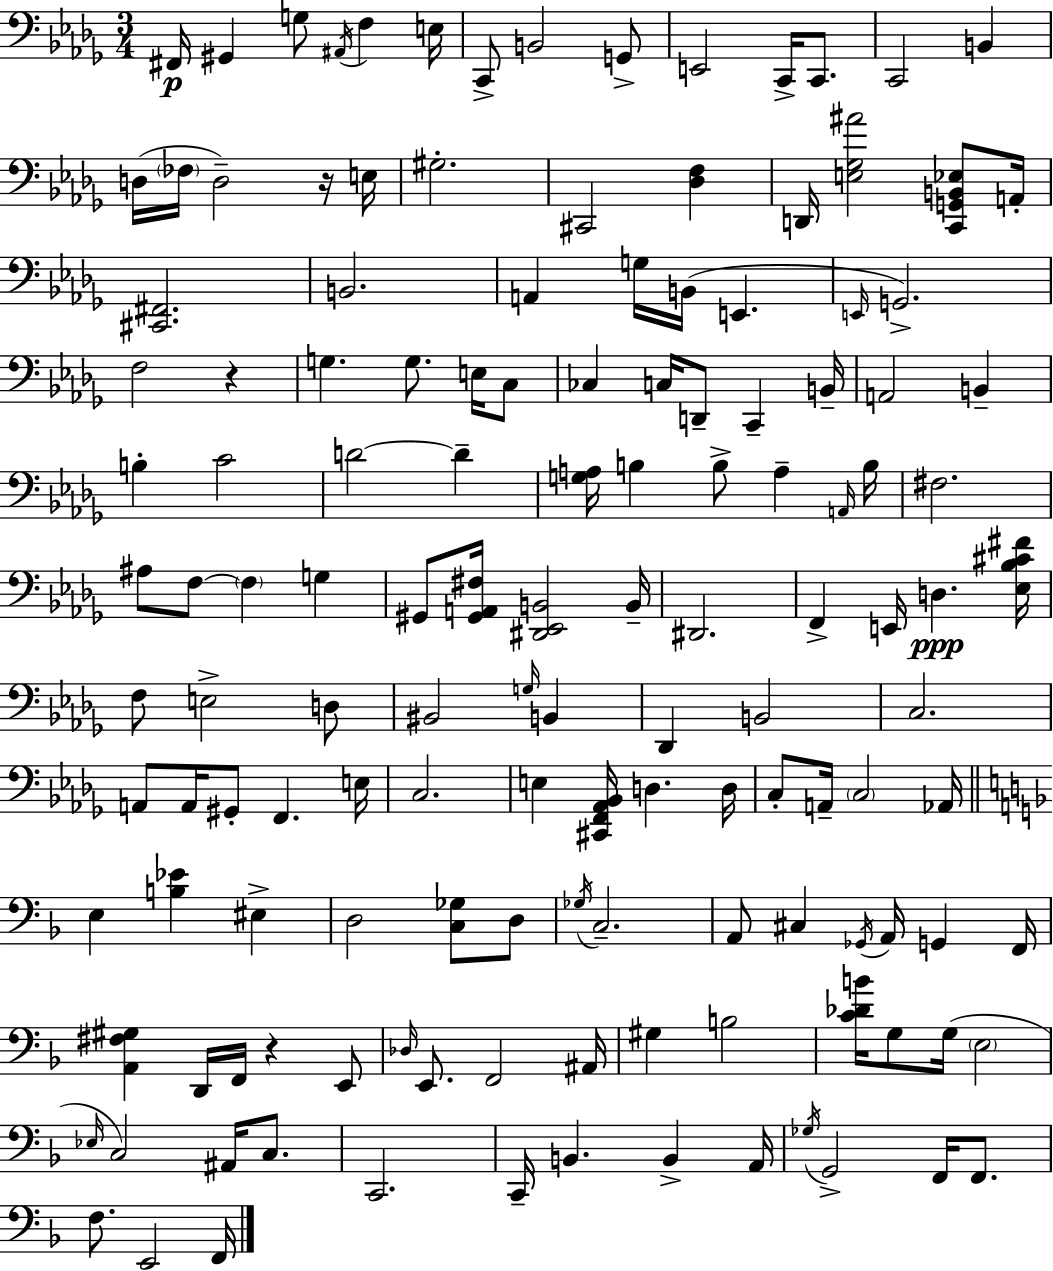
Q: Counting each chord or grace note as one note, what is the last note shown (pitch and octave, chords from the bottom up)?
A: F2